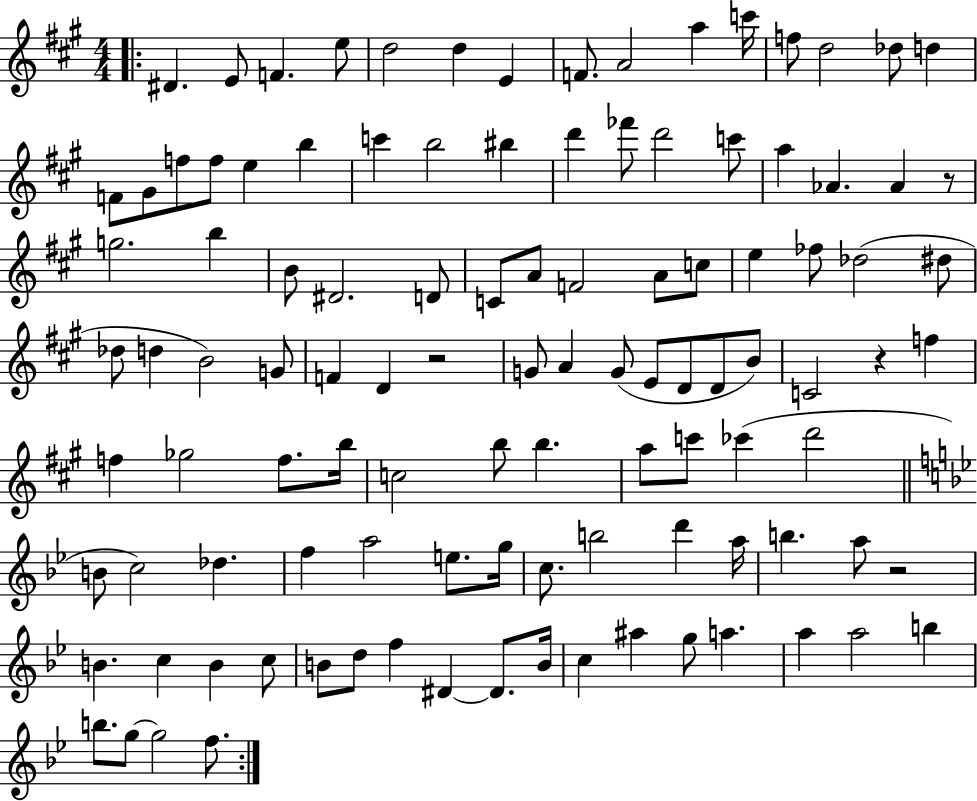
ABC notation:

X:1
T:
M:4/4
L:1/8
K:A
|: ^D3 E =F3 e | d4 d2 E2 | =F3/2 A4 a2 =c'/2 | =f d4 _d =d2 |
=F G =f =f e2 b2 | =c'2 b4 ^b2 | d'2 _f' d'4 =c' | a2 _A3 _A2 z |
=g6 b2 | B ^D6 =D | =C A =F4 A =c | e2 _f (_d4 ^d |
_d =d2 B4) =G | =F2 D2 z4 | =G A2 (=G E D D B) | =C4 z2 =f2 |
=f2 _g4 =f3/2 b/2 | =c4 b b3 | a =c' (_c'2 d'4 ||
K:Gm
=B c4) _d3 | f2 a4 =e3/2 g/2 | c3/2 =b4 d'2 a/2 | =b3 a z4 |
=B3 c2 =B2 c | =B d f2 ^D2- ^D3/2 =B/2 | c2 ^a2 g =a3 | a2 a4 =b2 |
=b3/2 g- g4 f3/2 :|